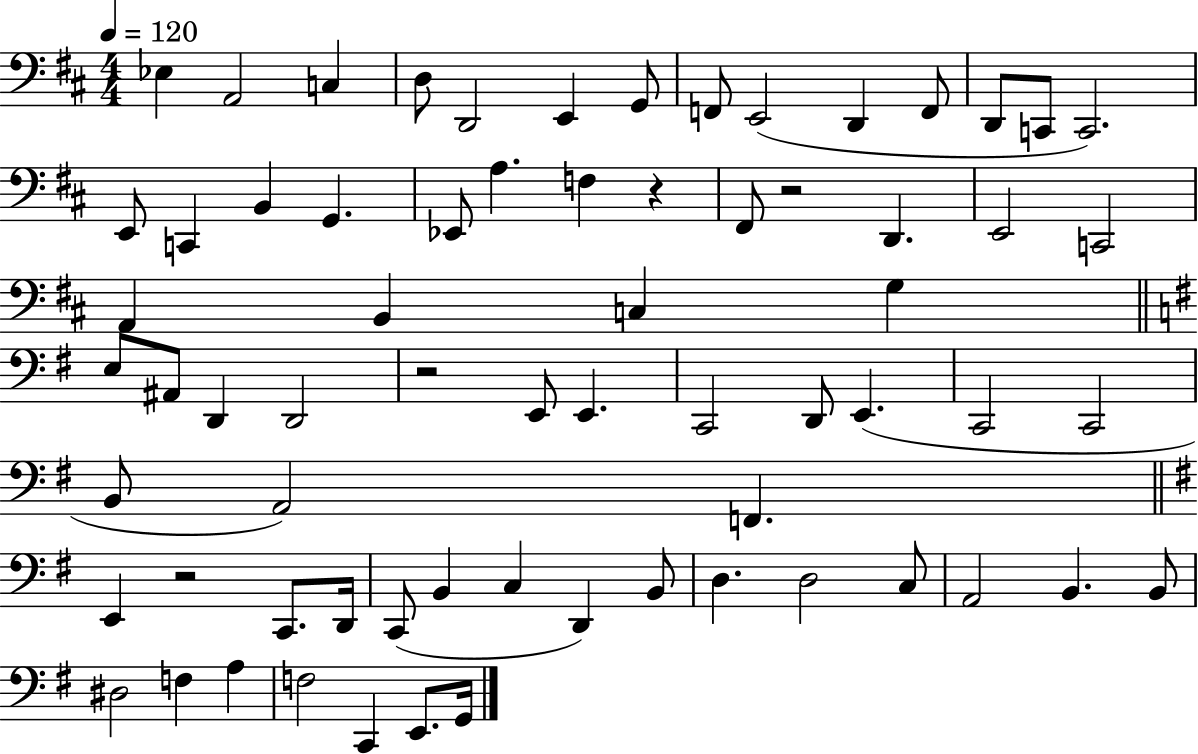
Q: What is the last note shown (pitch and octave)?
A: G2